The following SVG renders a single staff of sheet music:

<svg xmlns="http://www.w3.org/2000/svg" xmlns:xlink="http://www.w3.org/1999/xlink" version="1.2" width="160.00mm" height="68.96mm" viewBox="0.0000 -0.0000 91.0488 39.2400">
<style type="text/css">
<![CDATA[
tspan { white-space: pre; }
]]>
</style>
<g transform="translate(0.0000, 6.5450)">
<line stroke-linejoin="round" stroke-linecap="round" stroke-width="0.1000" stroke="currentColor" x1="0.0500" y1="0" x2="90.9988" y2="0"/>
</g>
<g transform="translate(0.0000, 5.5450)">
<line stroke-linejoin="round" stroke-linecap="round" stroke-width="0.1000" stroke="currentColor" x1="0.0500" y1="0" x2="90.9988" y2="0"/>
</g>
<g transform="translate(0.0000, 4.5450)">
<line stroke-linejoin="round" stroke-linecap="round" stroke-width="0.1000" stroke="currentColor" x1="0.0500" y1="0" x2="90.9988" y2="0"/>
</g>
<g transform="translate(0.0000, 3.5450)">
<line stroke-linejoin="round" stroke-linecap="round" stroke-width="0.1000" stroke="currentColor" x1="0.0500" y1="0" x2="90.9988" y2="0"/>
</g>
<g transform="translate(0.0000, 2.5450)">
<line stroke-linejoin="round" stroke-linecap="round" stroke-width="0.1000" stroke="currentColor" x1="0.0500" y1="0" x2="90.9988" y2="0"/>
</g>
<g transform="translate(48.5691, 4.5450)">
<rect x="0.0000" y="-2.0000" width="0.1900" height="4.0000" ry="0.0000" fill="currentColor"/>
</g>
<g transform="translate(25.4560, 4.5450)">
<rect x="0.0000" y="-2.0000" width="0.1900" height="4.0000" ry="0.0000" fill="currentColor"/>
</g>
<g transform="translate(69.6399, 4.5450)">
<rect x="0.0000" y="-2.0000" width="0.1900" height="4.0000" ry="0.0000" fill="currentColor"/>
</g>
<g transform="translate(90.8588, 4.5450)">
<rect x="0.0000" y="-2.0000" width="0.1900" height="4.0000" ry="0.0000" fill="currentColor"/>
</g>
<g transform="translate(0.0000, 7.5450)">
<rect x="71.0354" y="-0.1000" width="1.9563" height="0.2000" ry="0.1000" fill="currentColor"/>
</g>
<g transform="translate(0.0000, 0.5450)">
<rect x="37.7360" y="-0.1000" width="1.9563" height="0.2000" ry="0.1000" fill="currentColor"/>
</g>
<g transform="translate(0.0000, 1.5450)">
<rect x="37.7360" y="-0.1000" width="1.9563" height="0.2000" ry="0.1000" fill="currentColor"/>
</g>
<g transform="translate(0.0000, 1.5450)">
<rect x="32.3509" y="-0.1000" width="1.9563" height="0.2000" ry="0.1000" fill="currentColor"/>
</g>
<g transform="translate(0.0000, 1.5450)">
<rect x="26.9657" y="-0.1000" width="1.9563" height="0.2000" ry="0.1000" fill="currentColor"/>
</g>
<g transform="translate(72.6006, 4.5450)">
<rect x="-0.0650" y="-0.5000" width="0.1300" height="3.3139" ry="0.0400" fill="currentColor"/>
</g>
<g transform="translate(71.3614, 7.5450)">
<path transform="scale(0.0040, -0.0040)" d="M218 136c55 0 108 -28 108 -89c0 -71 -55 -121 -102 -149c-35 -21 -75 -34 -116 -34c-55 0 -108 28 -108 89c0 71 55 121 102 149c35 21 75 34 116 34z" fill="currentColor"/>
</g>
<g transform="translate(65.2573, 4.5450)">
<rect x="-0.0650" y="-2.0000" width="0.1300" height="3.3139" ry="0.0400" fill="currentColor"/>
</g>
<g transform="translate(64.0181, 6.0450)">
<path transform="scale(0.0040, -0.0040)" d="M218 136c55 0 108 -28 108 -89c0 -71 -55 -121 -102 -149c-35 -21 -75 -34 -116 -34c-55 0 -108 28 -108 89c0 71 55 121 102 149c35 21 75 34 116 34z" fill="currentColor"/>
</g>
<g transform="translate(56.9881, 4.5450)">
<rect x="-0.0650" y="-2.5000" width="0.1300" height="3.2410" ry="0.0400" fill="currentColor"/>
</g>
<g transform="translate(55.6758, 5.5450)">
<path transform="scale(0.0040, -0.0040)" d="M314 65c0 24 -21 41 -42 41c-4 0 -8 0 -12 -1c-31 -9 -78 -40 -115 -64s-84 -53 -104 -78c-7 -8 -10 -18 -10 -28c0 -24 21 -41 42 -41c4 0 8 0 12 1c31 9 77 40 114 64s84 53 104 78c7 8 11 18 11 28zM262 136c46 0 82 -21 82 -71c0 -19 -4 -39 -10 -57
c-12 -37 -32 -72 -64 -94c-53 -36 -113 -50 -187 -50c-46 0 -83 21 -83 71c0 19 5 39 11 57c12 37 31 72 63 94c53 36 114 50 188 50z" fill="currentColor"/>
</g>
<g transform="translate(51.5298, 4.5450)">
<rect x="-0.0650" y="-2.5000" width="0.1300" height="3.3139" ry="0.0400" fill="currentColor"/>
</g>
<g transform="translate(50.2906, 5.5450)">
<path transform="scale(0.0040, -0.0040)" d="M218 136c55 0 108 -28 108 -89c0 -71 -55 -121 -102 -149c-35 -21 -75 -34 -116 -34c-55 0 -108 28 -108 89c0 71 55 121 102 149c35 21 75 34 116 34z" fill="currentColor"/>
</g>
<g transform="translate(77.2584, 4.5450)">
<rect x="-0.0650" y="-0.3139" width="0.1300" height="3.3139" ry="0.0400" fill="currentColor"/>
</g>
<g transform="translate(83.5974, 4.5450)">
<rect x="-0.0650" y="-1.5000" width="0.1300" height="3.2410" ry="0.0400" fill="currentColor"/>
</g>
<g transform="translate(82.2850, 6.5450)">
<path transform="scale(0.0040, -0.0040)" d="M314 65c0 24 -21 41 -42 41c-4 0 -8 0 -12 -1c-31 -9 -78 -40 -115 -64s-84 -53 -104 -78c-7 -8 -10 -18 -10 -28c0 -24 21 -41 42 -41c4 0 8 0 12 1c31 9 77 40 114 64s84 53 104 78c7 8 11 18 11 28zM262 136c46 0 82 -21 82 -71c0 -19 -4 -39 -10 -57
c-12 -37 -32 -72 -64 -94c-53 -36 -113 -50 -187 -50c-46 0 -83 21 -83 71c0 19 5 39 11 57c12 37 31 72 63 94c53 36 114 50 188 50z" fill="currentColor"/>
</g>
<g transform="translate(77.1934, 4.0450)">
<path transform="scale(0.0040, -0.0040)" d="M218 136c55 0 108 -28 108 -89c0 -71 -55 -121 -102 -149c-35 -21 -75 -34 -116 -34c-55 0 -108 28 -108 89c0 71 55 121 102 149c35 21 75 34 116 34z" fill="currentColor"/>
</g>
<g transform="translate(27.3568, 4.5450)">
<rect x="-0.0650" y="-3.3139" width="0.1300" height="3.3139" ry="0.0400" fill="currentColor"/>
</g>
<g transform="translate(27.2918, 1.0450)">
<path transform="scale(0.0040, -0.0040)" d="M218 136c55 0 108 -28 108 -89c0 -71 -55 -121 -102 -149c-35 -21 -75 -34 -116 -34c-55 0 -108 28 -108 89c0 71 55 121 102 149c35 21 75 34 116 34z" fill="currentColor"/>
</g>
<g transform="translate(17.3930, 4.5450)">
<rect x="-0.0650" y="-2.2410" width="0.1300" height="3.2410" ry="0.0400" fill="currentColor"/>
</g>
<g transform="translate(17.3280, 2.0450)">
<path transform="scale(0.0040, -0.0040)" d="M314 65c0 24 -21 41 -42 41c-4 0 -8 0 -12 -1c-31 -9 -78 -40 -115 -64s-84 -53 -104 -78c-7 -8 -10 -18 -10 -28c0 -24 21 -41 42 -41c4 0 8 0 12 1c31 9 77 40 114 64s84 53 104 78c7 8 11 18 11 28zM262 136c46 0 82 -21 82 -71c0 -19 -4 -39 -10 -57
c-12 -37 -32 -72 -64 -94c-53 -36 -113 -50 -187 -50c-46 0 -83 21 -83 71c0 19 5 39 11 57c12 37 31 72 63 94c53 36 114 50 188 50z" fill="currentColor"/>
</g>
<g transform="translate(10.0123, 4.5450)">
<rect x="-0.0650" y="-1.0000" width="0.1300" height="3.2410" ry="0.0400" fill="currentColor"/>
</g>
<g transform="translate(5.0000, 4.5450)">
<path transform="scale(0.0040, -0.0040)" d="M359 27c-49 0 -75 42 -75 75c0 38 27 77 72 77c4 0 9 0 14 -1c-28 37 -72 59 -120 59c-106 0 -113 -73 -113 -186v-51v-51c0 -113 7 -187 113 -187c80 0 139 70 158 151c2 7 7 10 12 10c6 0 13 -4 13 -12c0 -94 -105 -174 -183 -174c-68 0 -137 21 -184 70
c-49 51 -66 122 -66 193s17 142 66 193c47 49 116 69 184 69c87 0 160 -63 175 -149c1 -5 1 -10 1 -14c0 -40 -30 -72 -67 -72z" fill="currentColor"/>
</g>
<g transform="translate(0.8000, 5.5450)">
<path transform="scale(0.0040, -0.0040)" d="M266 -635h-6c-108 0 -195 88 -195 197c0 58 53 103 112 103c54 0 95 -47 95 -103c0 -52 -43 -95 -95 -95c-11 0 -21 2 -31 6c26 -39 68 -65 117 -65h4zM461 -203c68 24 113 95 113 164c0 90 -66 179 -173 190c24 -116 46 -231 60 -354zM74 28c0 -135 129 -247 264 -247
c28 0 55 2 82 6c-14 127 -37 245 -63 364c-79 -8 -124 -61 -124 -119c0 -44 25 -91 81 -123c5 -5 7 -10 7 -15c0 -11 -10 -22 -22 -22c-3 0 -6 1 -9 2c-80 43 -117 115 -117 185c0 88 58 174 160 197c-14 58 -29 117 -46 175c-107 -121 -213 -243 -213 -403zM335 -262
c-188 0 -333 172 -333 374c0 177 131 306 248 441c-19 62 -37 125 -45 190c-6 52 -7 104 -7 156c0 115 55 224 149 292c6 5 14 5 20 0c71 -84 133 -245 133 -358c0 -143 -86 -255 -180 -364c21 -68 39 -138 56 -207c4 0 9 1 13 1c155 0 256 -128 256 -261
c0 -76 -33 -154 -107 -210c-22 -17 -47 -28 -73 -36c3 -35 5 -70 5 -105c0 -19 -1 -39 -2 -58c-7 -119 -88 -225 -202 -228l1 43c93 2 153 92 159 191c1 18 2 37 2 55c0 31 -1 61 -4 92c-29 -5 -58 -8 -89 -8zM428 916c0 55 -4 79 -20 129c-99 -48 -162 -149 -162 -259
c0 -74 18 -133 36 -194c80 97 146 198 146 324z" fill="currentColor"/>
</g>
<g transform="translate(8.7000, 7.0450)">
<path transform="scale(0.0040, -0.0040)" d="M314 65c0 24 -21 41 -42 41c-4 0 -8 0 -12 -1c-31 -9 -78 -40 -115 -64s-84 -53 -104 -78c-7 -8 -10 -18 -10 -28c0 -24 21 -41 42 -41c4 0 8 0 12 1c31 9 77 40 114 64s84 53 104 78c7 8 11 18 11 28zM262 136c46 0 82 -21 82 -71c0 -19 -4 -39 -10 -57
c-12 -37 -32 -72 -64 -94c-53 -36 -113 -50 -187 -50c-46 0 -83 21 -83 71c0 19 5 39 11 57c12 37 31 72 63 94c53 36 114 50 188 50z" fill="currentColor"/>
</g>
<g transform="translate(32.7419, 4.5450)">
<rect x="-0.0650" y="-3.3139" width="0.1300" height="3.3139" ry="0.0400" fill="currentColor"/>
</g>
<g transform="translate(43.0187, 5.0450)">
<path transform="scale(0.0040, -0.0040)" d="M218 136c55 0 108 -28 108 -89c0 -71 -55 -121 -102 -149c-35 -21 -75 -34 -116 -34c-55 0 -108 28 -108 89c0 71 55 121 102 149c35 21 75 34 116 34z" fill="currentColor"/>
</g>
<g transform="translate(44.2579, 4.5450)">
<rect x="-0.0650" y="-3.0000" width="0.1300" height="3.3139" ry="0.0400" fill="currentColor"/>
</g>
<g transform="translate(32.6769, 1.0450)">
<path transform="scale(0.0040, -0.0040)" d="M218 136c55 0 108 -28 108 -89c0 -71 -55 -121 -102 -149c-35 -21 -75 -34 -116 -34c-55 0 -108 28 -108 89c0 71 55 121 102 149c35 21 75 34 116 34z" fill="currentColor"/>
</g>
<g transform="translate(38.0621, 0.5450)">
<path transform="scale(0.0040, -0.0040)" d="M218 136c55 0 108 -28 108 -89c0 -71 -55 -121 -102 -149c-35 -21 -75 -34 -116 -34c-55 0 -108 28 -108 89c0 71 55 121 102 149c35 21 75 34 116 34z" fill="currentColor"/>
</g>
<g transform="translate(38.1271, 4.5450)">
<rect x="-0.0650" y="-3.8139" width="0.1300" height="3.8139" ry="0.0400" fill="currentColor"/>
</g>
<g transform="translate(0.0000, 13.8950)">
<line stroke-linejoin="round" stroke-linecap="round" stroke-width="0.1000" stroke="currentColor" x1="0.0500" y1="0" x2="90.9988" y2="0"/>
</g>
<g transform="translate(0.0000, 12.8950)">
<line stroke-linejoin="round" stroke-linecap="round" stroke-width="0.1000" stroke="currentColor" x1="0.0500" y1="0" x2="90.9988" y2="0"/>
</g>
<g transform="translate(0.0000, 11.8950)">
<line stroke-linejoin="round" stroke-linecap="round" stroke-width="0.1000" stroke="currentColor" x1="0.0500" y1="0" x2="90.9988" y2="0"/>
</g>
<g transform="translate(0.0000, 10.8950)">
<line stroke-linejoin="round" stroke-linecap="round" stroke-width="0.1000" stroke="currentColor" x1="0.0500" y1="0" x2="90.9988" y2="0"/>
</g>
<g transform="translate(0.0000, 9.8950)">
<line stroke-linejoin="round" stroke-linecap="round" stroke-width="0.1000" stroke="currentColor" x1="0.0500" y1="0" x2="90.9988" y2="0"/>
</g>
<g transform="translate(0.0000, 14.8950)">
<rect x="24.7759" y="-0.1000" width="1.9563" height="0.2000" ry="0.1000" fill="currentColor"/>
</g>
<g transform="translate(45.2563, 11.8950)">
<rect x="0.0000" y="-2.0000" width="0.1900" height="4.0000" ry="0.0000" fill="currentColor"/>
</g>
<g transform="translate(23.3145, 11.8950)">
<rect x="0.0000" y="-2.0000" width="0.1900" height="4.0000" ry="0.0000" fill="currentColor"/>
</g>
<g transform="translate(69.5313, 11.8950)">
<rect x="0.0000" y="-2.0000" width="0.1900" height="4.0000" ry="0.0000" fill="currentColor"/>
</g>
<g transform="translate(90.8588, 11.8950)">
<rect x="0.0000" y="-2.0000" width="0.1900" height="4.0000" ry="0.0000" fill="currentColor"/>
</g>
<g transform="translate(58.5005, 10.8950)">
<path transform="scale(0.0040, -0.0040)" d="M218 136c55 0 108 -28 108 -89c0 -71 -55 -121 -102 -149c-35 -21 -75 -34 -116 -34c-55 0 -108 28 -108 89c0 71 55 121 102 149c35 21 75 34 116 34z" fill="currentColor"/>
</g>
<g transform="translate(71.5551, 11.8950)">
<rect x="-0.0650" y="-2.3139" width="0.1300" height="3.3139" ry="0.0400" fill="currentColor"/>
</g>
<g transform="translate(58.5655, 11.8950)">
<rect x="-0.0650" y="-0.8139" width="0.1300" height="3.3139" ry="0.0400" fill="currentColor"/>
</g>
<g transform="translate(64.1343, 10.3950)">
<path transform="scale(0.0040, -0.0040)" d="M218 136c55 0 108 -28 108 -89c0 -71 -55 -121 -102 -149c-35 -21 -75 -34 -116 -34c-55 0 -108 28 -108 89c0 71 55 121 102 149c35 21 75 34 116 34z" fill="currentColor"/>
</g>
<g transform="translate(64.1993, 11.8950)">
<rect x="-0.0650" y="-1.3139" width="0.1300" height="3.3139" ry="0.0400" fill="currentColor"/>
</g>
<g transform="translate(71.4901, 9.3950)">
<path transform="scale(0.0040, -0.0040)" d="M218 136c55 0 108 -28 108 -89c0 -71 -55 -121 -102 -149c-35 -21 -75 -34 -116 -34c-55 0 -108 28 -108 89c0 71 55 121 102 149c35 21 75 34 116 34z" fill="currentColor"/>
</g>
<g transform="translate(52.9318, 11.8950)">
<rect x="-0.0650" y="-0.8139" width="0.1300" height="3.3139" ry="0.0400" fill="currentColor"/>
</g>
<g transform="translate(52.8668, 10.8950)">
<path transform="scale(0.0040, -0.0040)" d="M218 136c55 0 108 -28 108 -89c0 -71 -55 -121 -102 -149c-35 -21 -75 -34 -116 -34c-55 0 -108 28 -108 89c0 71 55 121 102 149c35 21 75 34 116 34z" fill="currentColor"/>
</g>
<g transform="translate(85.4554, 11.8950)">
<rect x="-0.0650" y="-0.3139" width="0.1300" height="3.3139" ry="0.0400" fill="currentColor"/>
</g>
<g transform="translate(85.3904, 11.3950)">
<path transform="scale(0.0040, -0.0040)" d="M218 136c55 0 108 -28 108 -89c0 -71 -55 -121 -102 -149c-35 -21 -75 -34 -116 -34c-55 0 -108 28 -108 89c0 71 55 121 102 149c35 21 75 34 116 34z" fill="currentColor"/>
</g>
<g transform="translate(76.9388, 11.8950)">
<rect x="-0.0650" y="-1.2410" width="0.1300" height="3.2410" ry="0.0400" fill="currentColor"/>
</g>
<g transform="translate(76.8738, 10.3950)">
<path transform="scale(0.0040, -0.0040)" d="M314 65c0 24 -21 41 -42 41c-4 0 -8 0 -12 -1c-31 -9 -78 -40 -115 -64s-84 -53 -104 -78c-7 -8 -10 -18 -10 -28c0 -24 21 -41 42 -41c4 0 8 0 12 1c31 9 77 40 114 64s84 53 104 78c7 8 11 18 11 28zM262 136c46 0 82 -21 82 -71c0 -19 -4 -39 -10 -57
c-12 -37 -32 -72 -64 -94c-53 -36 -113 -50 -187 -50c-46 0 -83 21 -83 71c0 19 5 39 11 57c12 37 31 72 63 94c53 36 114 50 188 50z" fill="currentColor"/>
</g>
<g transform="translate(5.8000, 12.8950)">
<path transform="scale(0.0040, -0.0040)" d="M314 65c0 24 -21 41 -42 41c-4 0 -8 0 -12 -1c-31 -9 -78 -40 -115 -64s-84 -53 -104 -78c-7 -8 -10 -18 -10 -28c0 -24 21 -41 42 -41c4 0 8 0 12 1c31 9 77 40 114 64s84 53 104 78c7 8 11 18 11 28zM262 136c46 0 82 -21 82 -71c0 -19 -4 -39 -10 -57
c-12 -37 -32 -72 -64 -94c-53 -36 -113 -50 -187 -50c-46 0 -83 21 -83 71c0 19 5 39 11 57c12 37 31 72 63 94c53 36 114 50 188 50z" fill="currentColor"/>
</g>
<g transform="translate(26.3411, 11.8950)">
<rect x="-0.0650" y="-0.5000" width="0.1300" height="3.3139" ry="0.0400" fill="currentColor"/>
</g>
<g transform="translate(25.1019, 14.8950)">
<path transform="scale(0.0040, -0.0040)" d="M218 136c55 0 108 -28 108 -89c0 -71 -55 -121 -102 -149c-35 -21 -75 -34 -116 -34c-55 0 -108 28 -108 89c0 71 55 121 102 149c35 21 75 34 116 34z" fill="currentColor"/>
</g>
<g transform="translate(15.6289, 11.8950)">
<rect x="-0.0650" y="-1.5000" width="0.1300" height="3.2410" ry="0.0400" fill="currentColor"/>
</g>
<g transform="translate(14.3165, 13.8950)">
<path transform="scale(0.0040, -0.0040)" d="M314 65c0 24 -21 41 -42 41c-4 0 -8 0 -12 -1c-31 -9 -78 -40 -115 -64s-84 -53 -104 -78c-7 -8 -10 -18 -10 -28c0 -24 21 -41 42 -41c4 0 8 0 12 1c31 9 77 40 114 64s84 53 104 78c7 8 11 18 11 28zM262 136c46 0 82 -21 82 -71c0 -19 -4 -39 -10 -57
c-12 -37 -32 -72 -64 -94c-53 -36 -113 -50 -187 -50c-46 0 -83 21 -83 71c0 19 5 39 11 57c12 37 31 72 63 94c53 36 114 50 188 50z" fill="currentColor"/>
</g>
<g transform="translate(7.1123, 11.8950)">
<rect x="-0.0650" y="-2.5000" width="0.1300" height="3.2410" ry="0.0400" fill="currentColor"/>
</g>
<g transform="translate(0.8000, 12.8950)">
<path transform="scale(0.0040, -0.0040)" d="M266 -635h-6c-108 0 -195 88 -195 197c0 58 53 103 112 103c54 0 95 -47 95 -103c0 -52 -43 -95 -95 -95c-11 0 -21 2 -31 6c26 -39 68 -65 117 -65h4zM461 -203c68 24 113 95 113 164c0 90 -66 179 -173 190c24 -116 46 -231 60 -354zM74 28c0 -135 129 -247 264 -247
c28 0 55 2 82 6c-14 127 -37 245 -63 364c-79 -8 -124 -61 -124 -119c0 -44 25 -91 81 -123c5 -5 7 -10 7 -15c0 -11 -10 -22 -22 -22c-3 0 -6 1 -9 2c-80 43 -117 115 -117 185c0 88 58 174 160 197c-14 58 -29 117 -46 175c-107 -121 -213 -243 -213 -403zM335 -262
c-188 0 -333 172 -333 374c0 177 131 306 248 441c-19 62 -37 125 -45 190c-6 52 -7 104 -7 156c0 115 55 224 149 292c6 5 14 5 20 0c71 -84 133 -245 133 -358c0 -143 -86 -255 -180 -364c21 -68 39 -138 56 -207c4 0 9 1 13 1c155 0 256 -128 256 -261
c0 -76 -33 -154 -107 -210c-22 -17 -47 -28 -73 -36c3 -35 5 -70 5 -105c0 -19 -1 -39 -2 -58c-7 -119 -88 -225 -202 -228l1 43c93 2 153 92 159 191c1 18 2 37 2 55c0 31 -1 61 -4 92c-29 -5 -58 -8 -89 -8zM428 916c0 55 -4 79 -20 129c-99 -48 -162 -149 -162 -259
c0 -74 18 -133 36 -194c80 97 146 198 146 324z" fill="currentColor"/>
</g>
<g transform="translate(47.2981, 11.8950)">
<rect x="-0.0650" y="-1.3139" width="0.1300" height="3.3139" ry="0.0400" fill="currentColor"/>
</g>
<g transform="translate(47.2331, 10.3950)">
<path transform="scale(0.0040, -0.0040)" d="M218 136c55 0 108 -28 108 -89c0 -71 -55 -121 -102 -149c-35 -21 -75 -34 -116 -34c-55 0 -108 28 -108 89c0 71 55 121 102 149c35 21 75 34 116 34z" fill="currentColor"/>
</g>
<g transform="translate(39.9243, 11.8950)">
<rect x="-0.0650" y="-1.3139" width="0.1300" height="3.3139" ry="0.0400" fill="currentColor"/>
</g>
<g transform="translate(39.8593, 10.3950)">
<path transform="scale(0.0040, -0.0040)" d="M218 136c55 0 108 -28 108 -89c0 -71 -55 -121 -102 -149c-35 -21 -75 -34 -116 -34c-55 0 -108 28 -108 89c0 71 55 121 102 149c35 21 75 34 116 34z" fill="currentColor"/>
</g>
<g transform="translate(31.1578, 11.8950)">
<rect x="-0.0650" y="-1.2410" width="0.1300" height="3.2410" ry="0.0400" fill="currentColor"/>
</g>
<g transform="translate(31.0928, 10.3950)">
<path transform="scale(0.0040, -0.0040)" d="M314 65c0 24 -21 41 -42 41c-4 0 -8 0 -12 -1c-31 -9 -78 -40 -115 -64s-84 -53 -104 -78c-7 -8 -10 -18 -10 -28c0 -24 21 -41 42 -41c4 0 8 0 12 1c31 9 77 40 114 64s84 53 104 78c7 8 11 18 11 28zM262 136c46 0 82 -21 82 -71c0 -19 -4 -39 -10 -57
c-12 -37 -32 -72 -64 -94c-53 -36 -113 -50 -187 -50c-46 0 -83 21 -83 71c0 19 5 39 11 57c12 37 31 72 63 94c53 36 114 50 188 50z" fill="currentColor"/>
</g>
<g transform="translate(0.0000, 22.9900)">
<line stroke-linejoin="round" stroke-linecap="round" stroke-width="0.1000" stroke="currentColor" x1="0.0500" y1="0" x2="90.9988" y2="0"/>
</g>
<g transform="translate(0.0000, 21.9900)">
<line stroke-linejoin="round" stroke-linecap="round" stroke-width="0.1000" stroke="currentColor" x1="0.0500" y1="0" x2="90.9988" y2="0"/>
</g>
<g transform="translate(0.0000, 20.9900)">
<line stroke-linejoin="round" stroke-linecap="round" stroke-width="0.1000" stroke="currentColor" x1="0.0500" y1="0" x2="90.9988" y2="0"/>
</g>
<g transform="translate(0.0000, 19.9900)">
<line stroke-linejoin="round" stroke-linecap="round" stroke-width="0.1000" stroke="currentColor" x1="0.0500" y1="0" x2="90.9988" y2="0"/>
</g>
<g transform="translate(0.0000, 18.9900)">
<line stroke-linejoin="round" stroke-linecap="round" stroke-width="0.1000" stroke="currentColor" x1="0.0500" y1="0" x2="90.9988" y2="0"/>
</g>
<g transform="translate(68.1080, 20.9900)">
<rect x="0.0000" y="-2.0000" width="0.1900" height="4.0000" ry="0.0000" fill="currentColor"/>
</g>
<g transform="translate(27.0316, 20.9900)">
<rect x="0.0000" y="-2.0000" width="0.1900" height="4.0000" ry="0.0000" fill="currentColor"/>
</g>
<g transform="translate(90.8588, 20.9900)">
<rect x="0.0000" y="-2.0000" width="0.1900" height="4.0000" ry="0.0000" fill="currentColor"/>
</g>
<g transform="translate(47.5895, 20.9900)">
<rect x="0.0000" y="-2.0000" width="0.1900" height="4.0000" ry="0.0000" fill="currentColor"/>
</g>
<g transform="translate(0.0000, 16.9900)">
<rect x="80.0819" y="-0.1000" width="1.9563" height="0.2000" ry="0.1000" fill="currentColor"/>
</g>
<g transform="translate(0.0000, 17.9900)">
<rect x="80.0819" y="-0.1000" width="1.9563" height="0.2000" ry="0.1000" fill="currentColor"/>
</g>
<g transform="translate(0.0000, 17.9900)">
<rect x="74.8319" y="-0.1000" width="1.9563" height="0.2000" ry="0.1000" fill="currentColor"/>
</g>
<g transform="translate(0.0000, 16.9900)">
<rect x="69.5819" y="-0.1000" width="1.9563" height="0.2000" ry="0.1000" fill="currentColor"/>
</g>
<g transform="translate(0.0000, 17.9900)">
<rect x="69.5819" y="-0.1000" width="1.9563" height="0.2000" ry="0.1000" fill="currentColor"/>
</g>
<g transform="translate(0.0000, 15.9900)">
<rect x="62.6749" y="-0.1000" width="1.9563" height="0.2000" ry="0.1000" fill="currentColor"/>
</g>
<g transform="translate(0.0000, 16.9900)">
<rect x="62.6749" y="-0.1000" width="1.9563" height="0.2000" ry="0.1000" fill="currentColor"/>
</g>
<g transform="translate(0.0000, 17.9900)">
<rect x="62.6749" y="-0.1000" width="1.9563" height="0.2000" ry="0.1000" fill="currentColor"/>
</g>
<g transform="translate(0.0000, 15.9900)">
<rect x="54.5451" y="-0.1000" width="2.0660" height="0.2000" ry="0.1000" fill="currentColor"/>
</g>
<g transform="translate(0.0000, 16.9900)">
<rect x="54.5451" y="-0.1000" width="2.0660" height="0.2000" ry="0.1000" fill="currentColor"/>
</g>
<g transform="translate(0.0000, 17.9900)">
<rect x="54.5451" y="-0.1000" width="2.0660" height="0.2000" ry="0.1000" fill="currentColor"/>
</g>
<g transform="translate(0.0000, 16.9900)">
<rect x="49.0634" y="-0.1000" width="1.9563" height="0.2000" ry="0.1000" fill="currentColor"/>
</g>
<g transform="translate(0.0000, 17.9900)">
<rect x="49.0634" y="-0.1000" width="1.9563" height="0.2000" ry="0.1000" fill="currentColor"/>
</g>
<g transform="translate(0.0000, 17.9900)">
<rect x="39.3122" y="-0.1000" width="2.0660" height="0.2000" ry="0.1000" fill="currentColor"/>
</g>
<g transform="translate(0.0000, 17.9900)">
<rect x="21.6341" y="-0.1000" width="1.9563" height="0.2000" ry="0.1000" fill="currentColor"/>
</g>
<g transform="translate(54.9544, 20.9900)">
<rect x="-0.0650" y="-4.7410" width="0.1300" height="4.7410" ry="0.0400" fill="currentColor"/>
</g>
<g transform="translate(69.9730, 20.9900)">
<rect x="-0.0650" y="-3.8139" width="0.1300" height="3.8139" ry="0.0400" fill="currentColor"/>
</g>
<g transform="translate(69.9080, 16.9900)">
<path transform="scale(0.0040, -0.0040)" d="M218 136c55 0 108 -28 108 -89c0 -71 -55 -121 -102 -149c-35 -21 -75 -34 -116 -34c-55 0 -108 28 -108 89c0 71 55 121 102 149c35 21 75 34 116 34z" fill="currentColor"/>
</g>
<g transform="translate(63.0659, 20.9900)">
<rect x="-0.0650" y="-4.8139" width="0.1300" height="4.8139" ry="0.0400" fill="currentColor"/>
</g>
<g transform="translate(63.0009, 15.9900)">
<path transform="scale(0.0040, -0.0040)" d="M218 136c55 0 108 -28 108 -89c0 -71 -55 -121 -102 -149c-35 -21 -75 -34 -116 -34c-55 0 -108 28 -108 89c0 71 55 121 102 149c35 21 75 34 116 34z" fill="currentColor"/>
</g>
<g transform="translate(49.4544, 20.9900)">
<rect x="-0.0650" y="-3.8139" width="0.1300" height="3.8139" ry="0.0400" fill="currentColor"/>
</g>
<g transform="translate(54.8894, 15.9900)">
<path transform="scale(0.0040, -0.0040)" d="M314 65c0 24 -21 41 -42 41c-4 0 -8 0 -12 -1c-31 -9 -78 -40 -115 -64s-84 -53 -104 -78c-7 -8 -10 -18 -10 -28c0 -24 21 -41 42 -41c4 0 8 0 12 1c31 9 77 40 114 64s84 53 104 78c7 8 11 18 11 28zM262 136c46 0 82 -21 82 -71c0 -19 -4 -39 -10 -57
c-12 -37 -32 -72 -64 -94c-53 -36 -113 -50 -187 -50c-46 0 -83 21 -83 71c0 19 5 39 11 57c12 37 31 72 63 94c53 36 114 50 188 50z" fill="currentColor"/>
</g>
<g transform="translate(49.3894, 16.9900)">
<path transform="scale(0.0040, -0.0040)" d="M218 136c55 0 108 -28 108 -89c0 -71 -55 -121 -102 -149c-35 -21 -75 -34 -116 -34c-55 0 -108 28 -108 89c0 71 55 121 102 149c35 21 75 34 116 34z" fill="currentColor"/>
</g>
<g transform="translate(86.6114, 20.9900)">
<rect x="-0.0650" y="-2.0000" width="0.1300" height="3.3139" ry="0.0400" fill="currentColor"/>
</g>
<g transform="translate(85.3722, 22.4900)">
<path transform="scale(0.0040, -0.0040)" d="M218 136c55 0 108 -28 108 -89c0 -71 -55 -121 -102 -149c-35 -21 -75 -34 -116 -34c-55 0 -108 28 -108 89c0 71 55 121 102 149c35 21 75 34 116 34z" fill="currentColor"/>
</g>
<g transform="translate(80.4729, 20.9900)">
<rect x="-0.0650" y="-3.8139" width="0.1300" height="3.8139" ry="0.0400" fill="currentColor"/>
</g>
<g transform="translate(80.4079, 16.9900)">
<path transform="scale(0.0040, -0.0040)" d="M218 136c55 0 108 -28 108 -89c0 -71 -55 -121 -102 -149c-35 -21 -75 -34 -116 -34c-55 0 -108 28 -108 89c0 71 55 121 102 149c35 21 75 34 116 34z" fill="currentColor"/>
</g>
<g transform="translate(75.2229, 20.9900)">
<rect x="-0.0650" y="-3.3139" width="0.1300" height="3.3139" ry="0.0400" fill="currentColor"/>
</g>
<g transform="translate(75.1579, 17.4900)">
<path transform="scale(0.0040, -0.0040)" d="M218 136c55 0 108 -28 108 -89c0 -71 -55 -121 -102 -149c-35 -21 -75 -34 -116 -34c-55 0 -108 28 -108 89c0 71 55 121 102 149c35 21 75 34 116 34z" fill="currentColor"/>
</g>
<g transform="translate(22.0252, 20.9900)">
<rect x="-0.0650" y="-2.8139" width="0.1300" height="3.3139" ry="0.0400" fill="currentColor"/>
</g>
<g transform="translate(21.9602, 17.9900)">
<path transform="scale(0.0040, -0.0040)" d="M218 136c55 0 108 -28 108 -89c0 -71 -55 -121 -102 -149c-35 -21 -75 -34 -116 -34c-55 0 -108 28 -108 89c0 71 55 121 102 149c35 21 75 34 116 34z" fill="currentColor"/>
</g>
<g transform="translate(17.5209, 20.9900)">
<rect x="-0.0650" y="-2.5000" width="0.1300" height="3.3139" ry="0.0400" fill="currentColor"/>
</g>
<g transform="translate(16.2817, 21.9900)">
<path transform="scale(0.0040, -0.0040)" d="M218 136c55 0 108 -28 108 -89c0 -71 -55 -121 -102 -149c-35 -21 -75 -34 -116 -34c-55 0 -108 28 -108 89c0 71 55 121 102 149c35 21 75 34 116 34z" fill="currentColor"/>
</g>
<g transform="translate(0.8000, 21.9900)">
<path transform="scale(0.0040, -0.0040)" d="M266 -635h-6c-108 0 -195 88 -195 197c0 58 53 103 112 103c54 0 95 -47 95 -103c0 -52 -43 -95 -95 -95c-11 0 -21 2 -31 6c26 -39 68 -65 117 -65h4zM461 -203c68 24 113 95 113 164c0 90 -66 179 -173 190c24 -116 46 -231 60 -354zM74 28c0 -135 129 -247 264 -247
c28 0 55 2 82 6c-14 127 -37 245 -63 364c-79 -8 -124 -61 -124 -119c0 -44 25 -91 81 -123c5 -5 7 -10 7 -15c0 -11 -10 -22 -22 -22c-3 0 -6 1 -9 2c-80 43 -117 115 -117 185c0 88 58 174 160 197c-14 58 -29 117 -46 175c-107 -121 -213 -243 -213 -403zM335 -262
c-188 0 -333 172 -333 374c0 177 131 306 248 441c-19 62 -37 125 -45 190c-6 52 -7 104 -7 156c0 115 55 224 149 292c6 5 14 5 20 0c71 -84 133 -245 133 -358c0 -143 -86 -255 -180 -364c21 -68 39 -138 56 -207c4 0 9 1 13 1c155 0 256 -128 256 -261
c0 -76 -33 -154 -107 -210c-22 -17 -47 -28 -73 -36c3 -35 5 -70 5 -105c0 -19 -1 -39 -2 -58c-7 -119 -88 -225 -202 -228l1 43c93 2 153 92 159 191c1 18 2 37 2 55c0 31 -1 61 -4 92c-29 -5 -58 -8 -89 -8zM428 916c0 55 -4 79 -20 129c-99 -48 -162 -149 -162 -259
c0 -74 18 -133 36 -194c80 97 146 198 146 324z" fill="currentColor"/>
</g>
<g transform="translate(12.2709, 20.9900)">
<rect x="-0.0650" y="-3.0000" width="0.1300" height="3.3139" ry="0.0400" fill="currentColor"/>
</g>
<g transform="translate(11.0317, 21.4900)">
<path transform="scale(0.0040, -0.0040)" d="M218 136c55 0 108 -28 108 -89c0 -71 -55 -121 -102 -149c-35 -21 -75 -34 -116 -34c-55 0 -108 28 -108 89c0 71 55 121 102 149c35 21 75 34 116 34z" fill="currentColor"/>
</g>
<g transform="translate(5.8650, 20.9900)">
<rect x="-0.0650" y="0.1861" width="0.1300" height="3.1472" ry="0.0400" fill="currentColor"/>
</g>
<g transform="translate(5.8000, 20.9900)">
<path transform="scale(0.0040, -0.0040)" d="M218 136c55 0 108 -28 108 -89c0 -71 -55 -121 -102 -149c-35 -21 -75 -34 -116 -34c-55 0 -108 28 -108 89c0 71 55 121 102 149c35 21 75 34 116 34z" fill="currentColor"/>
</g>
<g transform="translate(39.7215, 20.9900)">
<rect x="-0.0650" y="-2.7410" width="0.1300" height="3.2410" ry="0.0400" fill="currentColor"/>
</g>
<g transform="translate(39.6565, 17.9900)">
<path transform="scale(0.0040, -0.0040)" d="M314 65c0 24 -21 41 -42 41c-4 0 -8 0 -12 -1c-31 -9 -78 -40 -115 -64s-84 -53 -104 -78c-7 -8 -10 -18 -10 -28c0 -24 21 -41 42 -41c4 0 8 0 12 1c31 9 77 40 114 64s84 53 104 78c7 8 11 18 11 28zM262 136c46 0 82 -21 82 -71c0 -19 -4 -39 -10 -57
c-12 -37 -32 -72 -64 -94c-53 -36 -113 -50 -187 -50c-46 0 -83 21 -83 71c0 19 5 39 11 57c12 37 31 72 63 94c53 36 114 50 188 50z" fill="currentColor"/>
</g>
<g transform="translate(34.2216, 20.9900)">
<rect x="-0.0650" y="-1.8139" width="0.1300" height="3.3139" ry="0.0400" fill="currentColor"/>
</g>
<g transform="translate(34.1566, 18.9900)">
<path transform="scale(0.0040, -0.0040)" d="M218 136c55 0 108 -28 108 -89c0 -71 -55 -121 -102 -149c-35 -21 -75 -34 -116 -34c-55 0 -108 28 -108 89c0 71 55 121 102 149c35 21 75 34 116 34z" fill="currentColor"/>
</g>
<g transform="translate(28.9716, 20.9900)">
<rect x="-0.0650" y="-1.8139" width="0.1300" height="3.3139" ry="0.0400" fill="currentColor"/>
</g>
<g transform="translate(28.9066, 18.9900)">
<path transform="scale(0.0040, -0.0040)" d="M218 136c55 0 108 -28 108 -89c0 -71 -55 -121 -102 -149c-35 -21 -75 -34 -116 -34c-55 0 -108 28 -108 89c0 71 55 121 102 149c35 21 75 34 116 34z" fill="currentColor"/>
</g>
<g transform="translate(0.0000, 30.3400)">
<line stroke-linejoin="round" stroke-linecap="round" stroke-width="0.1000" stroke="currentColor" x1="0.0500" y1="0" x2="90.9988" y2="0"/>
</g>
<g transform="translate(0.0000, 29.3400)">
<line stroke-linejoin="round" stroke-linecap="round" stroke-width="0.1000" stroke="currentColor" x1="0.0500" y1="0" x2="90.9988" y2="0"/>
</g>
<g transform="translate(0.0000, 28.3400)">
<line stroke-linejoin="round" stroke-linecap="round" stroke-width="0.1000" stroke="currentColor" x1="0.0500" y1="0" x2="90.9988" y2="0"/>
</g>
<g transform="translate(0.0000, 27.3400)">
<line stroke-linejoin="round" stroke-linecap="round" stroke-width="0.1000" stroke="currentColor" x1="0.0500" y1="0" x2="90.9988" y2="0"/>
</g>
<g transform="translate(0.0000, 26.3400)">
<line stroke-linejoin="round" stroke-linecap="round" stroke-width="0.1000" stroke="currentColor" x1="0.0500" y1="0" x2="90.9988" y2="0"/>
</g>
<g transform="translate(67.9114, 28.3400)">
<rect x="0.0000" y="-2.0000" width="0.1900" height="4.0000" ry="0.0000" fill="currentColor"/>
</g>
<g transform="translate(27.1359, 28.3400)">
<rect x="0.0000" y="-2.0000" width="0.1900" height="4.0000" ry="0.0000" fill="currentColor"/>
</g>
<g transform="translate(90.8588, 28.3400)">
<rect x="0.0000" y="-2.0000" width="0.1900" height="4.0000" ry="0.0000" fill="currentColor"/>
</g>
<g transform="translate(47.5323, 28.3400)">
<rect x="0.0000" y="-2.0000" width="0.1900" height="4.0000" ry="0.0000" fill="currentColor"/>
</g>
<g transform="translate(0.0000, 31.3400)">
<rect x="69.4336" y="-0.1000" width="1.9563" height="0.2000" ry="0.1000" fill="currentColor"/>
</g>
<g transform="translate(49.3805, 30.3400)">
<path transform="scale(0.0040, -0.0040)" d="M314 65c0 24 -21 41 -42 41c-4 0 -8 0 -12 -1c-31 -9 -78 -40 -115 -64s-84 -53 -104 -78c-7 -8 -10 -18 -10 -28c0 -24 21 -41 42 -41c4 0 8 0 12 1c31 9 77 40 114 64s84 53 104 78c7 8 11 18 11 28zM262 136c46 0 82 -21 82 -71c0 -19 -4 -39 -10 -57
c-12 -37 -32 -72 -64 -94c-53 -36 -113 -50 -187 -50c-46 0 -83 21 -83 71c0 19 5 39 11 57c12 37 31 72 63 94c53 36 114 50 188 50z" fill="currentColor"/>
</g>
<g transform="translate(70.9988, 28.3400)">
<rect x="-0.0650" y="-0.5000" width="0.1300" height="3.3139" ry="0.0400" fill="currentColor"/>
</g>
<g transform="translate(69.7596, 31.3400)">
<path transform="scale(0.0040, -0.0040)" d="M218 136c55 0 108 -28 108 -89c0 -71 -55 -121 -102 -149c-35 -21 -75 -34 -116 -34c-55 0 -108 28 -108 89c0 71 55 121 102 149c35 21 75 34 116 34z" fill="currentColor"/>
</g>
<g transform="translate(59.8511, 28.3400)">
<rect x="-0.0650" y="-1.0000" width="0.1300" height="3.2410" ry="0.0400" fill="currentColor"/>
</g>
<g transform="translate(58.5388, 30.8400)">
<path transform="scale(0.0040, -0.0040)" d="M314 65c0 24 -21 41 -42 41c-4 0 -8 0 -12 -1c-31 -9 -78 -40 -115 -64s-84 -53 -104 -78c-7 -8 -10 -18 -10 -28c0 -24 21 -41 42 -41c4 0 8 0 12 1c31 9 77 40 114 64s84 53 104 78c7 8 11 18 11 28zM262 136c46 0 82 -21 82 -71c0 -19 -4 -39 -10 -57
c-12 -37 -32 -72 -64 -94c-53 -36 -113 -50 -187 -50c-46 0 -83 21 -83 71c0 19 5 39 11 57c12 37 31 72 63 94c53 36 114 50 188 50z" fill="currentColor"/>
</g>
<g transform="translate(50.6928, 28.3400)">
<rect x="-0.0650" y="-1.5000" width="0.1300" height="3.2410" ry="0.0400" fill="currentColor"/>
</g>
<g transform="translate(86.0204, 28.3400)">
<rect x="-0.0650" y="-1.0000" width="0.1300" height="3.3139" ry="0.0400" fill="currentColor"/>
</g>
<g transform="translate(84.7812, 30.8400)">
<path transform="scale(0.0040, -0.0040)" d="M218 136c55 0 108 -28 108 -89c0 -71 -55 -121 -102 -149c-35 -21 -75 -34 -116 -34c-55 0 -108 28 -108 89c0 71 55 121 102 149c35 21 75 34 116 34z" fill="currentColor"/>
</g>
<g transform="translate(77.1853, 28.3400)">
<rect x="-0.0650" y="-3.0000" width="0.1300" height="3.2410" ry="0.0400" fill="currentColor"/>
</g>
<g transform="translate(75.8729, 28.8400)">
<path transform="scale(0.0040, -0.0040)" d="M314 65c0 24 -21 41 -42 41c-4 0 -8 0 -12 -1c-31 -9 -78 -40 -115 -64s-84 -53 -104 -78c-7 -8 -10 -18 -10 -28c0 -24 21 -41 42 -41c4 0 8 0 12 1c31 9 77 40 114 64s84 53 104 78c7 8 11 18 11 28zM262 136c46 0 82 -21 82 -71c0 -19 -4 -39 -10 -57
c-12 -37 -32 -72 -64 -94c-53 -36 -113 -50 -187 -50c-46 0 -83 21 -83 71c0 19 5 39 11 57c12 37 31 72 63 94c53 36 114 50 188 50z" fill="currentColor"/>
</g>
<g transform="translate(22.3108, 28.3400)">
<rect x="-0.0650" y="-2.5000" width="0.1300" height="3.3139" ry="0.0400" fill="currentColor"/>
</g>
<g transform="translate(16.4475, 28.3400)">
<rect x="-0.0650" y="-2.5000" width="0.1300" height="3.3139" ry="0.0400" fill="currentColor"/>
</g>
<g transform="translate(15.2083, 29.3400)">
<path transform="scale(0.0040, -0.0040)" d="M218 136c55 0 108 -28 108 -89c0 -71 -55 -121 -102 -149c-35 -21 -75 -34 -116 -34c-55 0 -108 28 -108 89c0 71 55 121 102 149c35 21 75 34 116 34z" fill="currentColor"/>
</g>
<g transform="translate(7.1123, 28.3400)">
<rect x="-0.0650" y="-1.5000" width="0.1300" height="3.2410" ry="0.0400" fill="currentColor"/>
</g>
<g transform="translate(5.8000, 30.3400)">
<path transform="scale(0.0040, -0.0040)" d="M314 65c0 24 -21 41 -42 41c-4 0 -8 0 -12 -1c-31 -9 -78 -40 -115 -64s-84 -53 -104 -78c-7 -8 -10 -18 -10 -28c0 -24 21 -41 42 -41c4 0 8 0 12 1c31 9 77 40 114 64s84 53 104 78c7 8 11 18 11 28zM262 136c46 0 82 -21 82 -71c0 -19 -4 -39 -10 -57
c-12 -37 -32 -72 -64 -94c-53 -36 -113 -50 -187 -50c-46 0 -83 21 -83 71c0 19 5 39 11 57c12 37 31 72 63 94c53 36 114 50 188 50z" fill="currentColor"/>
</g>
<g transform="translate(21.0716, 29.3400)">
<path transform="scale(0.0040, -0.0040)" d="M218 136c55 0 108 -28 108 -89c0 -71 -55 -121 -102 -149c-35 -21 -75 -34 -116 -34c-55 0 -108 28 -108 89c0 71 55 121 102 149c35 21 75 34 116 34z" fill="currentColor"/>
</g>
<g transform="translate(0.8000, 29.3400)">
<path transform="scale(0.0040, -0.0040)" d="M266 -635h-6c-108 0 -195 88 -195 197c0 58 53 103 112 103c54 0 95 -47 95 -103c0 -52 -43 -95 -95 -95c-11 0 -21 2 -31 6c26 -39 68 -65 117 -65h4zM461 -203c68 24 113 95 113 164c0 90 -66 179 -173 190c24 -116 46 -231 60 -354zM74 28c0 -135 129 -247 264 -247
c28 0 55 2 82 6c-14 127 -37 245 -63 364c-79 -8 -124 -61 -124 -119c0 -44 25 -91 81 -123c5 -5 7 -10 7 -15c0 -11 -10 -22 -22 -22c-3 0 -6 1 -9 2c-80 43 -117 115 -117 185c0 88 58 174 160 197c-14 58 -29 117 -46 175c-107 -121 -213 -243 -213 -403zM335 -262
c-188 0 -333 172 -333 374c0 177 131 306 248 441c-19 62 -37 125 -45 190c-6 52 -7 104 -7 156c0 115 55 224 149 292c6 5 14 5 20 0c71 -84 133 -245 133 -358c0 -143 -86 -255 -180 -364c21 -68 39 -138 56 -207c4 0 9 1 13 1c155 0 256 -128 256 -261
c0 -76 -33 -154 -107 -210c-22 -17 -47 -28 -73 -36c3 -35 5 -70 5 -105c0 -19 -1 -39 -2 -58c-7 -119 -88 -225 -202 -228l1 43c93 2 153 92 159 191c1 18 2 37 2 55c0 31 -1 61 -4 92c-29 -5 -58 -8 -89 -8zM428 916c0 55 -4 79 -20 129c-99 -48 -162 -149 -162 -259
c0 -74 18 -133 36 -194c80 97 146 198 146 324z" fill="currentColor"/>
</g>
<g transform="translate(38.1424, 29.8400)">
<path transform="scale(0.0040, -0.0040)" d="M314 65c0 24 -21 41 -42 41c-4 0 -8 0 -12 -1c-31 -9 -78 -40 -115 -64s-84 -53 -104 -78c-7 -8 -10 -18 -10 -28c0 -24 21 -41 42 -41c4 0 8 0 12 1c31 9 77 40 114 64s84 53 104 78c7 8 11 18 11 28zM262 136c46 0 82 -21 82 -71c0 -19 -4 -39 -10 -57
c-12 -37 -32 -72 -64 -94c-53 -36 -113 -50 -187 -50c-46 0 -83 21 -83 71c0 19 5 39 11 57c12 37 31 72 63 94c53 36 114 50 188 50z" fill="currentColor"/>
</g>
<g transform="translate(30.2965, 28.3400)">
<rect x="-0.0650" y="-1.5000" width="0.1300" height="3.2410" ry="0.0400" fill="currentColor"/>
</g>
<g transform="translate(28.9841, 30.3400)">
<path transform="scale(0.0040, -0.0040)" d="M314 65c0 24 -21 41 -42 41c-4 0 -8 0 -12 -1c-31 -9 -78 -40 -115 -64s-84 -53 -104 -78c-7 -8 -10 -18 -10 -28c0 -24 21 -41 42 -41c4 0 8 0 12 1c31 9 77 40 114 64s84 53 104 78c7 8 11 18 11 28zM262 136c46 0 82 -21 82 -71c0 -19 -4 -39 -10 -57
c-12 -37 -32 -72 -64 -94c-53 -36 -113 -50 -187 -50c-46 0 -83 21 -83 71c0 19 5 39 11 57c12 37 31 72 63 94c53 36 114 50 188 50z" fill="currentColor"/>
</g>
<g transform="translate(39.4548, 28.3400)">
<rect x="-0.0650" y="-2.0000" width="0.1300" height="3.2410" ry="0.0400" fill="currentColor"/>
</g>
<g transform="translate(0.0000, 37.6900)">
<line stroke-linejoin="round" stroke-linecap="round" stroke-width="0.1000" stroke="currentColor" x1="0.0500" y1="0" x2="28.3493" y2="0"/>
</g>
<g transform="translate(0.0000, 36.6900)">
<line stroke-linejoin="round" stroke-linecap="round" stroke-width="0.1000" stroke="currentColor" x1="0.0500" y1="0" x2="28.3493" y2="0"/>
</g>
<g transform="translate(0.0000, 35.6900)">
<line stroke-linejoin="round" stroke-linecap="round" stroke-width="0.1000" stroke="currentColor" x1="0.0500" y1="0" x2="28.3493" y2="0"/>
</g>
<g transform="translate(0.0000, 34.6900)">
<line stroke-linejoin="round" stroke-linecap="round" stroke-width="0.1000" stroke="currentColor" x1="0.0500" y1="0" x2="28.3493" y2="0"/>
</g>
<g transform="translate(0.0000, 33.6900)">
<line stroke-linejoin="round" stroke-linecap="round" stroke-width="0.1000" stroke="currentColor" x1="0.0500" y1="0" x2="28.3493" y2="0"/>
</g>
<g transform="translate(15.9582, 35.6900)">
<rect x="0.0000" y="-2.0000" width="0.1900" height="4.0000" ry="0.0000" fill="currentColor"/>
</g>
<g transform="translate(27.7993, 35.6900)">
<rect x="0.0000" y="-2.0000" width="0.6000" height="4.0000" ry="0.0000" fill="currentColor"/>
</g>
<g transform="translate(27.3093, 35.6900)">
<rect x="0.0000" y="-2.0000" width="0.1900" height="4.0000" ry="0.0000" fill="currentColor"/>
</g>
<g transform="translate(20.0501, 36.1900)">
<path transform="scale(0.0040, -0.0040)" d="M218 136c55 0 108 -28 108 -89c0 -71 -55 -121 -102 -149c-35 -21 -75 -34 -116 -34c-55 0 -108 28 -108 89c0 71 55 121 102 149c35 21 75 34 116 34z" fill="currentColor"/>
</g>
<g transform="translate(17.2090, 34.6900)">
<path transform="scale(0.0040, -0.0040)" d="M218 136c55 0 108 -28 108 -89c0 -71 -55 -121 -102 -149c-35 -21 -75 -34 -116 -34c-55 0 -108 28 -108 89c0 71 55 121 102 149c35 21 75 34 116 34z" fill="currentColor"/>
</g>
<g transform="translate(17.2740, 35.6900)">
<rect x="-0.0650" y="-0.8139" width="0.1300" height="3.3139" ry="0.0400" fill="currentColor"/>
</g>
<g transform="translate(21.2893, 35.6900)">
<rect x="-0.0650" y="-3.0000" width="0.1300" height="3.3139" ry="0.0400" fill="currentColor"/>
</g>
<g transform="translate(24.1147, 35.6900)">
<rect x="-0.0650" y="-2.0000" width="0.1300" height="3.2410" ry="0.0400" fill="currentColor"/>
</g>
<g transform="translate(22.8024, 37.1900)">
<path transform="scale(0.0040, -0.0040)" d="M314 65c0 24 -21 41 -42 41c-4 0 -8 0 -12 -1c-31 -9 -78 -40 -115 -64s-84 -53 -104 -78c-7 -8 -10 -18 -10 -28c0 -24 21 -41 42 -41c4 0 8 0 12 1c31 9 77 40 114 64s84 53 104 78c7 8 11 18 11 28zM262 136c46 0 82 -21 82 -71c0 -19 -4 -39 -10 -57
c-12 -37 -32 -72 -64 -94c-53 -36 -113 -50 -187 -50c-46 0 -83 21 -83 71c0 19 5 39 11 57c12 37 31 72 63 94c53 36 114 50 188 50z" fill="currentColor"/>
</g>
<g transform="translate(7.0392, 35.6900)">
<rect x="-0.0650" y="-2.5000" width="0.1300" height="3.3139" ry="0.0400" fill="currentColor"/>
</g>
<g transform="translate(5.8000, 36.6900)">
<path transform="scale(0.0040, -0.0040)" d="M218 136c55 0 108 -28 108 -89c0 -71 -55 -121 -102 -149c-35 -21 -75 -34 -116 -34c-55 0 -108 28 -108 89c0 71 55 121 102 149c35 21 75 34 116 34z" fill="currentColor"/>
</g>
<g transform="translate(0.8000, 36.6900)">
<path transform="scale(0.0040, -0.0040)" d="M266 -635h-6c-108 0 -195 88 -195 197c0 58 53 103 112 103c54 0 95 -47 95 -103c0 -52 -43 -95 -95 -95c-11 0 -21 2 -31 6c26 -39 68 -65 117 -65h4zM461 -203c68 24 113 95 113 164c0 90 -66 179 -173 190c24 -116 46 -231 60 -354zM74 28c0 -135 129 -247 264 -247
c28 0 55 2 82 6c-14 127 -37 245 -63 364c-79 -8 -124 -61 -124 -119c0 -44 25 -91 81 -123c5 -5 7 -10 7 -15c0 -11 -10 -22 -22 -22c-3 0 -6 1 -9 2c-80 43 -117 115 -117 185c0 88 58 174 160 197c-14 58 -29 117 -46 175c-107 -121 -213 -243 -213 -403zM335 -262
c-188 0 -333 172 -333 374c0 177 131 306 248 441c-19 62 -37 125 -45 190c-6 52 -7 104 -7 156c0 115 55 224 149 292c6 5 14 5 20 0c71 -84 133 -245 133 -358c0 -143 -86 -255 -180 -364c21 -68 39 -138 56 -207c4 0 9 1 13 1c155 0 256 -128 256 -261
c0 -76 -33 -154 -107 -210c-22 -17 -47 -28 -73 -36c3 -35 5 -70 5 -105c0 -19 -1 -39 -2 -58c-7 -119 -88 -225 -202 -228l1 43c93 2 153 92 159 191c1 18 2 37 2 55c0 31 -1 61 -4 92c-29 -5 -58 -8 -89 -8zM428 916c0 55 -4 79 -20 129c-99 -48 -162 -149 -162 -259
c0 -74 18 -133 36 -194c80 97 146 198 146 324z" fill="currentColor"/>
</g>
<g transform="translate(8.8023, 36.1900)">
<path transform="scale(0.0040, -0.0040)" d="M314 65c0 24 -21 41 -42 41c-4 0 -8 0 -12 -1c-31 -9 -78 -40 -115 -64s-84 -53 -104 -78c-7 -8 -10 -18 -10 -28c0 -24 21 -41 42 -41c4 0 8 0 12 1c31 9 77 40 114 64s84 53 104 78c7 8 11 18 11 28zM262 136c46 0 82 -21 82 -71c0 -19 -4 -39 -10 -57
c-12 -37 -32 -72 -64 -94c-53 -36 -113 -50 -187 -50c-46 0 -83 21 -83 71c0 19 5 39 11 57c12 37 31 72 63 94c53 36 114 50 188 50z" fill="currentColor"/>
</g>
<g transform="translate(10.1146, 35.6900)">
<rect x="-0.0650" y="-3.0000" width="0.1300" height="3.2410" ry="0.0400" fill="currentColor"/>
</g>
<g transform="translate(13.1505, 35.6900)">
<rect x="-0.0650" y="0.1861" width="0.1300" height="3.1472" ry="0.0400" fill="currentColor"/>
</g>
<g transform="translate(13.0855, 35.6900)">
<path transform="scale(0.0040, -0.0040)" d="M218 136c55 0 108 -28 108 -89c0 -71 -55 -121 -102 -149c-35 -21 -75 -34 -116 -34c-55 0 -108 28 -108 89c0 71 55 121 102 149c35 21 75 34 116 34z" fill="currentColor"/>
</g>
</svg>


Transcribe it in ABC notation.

X:1
T:
M:C
L:1/8
K:C
D4 g4 | b2 b2 c'2 A2 | G2 G4 F2 | C2 c2 E4 |
G4 E4 | C2 e4 e2 | e2 d2 d2 e2 | g2 e4 c2 |
B2 A2 G2 a2 | f2 f2 a4 | c'2 e'4 e'2 | c'2 b2 c'2 F2 |
E4 G2 G2 | E4 F4 | E4 D4 | C2 A4 D2 |
G2 A4 B2 | d2 A2 F4 |]